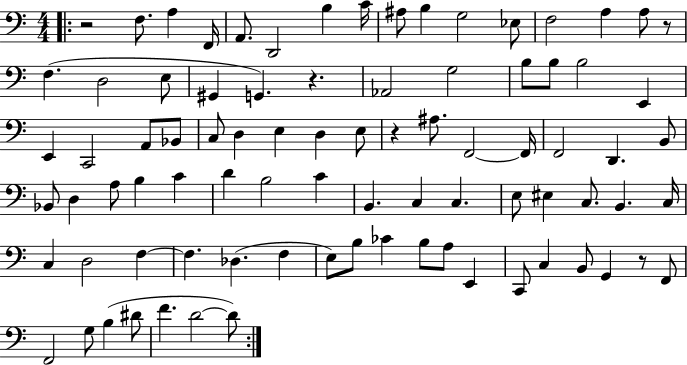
X:1
T:
M:4/4
L:1/8
K:C clef=bass
|: z4 F,3/2 A,2 F,,/2 | A,,3/2 D,,4 B,2 C/2 | ^A, B,2 G,4 _E, | F,4 A,2 A, z |
(F,3 D,4 E, | ^G,,2 =G,,3) z3 | _A,,4 G,4 | B, B, B,4 E,,2 |
E,,2 C,,4 A,, _B,, | C, D,2 E,2 D,2 E, | z2 ^A,3/2 F,,4- F,,/2 | F,,4 D,,3 B,, |
_B,, D,2 A, =B,2 C2 | D2 B,4 C2 | B,,3 C,2 C,3 | E, ^E,2 C,3/2 B,,3 C,/2 |
C,2 D,4 F,2- | F,3 (_D,3 F,2 | E,) B, _C2 B, A, E,,2 | C,, C,2 B,, G,,2 z F,, |
F,,4 G, (B,2 ^D | F3 D4- D) :|